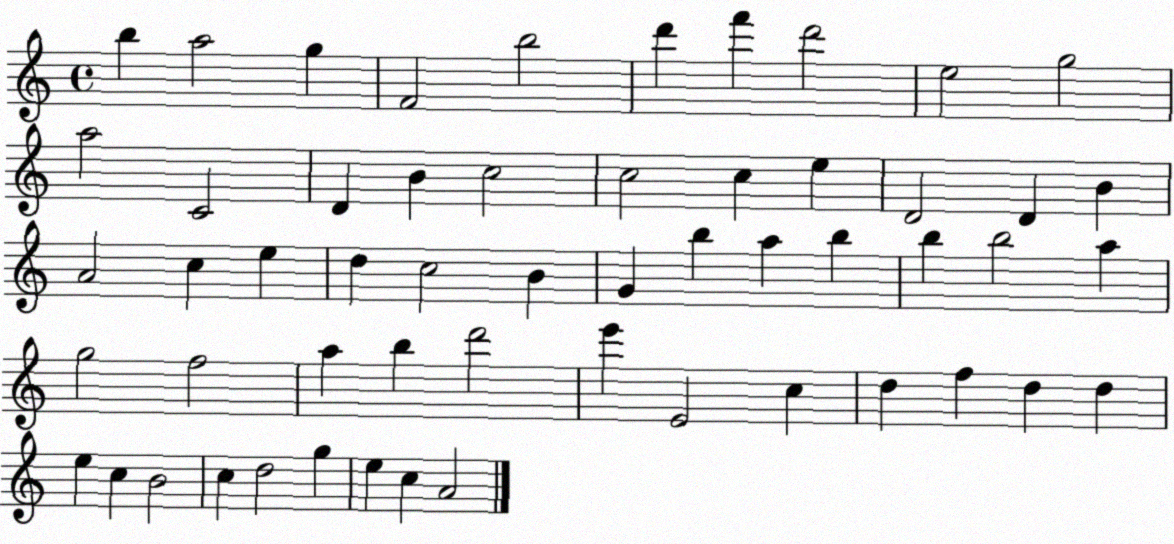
X:1
T:
M:C
L:1/8
K:C
b2 a4 g2 | F4 b4 | d'2 f'2 d'4 | e4 g4 |
a4 C4 | D2 B2 c4 | c4 c2 e2 | D4 D2 B2 |
A4 c2 e2 | d2 c4 B2 | G2 b2 a2 b2 | b2 b4 a2 |
g4 f4 | a2 b2 d'4 | e'2 E4 c2 | d2 f2 d2 d2 |
e2 c2 B4 | c2 d4 g2 | e2 c2 A4 |]